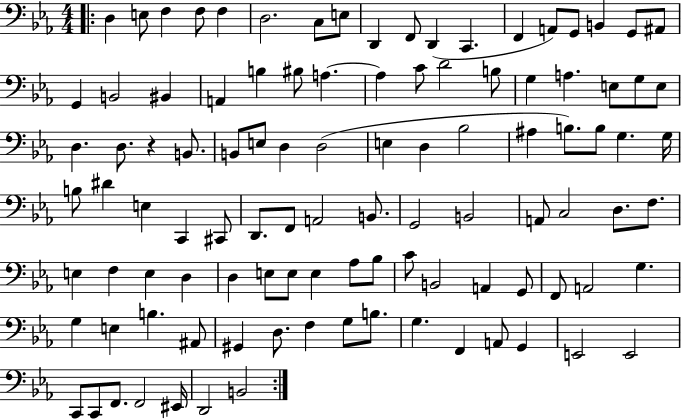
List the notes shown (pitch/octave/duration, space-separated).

D3/q E3/e F3/q F3/e F3/q D3/h. C3/e E3/e D2/q F2/e D2/q C2/q. F2/q A2/e G2/e B2/q G2/e A#2/e G2/q B2/h B#2/q A2/q B3/q B#3/e A3/q. A3/q C4/e D4/h B3/e G3/q A3/q. E3/e G3/e E3/e D3/q. D3/e. R/q B2/e. B2/e E3/e D3/q D3/h E3/q D3/q Bb3/h A#3/q B3/e. B3/e G3/q. G3/s B3/e D#4/q E3/q C2/q C#2/e D2/e. F2/e A2/h B2/e. G2/h B2/h A2/e C3/h D3/e. F3/e. E3/q F3/q E3/q D3/q D3/q E3/e E3/e E3/q Ab3/e Bb3/e C4/e B2/h A2/q G2/e F2/e A2/h G3/q. G3/q E3/q B3/q. A#2/e G#2/q D3/e. F3/q G3/e B3/e. G3/q. F2/q A2/e G2/q E2/h E2/h C2/e C2/e F2/e. F2/h E#2/s D2/h B2/h